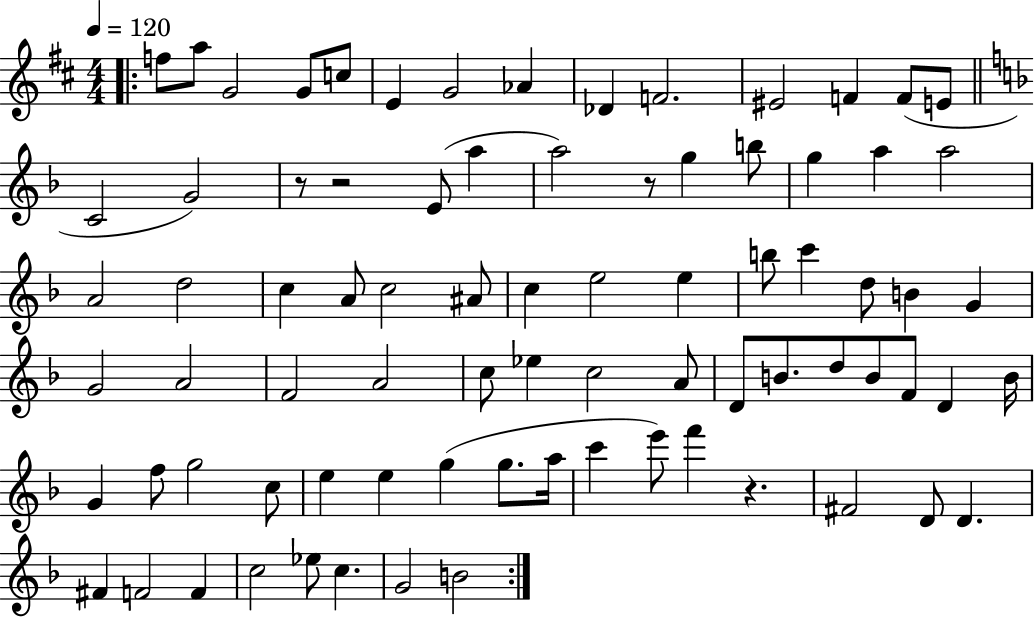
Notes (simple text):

F5/e A5/e G4/h G4/e C5/e E4/q G4/h Ab4/q Db4/q F4/h. E#4/h F4/q F4/e E4/e C4/h G4/h R/e R/h E4/e A5/q A5/h R/e G5/q B5/e G5/q A5/q A5/h A4/h D5/h C5/q A4/e C5/h A#4/e C5/q E5/h E5/q B5/e C6/q D5/e B4/q G4/q G4/h A4/h F4/h A4/h C5/e Eb5/q C5/h A4/e D4/e B4/e. D5/e B4/e F4/e D4/q B4/s G4/q F5/e G5/h C5/e E5/q E5/q G5/q G5/e. A5/s C6/q E6/e F6/q R/q. F#4/h D4/e D4/q. F#4/q F4/h F4/q C5/h Eb5/e C5/q. G4/h B4/h